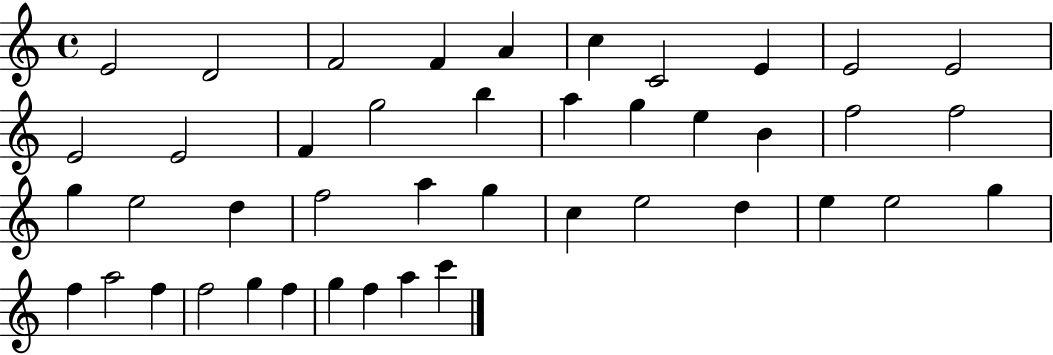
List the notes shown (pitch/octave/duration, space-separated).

E4/h D4/h F4/h F4/q A4/q C5/q C4/h E4/q E4/h E4/h E4/h E4/h F4/q G5/h B5/q A5/q G5/q E5/q B4/q F5/h F5/h G5/q E5/h D5/q F5/h A5/q G5/q C5/q E5/h D5/q E5/q E5/h G5/q F5/q A5/h F5/q F5/h G5/q F5/q G5/q F5/q A5/q C6/q